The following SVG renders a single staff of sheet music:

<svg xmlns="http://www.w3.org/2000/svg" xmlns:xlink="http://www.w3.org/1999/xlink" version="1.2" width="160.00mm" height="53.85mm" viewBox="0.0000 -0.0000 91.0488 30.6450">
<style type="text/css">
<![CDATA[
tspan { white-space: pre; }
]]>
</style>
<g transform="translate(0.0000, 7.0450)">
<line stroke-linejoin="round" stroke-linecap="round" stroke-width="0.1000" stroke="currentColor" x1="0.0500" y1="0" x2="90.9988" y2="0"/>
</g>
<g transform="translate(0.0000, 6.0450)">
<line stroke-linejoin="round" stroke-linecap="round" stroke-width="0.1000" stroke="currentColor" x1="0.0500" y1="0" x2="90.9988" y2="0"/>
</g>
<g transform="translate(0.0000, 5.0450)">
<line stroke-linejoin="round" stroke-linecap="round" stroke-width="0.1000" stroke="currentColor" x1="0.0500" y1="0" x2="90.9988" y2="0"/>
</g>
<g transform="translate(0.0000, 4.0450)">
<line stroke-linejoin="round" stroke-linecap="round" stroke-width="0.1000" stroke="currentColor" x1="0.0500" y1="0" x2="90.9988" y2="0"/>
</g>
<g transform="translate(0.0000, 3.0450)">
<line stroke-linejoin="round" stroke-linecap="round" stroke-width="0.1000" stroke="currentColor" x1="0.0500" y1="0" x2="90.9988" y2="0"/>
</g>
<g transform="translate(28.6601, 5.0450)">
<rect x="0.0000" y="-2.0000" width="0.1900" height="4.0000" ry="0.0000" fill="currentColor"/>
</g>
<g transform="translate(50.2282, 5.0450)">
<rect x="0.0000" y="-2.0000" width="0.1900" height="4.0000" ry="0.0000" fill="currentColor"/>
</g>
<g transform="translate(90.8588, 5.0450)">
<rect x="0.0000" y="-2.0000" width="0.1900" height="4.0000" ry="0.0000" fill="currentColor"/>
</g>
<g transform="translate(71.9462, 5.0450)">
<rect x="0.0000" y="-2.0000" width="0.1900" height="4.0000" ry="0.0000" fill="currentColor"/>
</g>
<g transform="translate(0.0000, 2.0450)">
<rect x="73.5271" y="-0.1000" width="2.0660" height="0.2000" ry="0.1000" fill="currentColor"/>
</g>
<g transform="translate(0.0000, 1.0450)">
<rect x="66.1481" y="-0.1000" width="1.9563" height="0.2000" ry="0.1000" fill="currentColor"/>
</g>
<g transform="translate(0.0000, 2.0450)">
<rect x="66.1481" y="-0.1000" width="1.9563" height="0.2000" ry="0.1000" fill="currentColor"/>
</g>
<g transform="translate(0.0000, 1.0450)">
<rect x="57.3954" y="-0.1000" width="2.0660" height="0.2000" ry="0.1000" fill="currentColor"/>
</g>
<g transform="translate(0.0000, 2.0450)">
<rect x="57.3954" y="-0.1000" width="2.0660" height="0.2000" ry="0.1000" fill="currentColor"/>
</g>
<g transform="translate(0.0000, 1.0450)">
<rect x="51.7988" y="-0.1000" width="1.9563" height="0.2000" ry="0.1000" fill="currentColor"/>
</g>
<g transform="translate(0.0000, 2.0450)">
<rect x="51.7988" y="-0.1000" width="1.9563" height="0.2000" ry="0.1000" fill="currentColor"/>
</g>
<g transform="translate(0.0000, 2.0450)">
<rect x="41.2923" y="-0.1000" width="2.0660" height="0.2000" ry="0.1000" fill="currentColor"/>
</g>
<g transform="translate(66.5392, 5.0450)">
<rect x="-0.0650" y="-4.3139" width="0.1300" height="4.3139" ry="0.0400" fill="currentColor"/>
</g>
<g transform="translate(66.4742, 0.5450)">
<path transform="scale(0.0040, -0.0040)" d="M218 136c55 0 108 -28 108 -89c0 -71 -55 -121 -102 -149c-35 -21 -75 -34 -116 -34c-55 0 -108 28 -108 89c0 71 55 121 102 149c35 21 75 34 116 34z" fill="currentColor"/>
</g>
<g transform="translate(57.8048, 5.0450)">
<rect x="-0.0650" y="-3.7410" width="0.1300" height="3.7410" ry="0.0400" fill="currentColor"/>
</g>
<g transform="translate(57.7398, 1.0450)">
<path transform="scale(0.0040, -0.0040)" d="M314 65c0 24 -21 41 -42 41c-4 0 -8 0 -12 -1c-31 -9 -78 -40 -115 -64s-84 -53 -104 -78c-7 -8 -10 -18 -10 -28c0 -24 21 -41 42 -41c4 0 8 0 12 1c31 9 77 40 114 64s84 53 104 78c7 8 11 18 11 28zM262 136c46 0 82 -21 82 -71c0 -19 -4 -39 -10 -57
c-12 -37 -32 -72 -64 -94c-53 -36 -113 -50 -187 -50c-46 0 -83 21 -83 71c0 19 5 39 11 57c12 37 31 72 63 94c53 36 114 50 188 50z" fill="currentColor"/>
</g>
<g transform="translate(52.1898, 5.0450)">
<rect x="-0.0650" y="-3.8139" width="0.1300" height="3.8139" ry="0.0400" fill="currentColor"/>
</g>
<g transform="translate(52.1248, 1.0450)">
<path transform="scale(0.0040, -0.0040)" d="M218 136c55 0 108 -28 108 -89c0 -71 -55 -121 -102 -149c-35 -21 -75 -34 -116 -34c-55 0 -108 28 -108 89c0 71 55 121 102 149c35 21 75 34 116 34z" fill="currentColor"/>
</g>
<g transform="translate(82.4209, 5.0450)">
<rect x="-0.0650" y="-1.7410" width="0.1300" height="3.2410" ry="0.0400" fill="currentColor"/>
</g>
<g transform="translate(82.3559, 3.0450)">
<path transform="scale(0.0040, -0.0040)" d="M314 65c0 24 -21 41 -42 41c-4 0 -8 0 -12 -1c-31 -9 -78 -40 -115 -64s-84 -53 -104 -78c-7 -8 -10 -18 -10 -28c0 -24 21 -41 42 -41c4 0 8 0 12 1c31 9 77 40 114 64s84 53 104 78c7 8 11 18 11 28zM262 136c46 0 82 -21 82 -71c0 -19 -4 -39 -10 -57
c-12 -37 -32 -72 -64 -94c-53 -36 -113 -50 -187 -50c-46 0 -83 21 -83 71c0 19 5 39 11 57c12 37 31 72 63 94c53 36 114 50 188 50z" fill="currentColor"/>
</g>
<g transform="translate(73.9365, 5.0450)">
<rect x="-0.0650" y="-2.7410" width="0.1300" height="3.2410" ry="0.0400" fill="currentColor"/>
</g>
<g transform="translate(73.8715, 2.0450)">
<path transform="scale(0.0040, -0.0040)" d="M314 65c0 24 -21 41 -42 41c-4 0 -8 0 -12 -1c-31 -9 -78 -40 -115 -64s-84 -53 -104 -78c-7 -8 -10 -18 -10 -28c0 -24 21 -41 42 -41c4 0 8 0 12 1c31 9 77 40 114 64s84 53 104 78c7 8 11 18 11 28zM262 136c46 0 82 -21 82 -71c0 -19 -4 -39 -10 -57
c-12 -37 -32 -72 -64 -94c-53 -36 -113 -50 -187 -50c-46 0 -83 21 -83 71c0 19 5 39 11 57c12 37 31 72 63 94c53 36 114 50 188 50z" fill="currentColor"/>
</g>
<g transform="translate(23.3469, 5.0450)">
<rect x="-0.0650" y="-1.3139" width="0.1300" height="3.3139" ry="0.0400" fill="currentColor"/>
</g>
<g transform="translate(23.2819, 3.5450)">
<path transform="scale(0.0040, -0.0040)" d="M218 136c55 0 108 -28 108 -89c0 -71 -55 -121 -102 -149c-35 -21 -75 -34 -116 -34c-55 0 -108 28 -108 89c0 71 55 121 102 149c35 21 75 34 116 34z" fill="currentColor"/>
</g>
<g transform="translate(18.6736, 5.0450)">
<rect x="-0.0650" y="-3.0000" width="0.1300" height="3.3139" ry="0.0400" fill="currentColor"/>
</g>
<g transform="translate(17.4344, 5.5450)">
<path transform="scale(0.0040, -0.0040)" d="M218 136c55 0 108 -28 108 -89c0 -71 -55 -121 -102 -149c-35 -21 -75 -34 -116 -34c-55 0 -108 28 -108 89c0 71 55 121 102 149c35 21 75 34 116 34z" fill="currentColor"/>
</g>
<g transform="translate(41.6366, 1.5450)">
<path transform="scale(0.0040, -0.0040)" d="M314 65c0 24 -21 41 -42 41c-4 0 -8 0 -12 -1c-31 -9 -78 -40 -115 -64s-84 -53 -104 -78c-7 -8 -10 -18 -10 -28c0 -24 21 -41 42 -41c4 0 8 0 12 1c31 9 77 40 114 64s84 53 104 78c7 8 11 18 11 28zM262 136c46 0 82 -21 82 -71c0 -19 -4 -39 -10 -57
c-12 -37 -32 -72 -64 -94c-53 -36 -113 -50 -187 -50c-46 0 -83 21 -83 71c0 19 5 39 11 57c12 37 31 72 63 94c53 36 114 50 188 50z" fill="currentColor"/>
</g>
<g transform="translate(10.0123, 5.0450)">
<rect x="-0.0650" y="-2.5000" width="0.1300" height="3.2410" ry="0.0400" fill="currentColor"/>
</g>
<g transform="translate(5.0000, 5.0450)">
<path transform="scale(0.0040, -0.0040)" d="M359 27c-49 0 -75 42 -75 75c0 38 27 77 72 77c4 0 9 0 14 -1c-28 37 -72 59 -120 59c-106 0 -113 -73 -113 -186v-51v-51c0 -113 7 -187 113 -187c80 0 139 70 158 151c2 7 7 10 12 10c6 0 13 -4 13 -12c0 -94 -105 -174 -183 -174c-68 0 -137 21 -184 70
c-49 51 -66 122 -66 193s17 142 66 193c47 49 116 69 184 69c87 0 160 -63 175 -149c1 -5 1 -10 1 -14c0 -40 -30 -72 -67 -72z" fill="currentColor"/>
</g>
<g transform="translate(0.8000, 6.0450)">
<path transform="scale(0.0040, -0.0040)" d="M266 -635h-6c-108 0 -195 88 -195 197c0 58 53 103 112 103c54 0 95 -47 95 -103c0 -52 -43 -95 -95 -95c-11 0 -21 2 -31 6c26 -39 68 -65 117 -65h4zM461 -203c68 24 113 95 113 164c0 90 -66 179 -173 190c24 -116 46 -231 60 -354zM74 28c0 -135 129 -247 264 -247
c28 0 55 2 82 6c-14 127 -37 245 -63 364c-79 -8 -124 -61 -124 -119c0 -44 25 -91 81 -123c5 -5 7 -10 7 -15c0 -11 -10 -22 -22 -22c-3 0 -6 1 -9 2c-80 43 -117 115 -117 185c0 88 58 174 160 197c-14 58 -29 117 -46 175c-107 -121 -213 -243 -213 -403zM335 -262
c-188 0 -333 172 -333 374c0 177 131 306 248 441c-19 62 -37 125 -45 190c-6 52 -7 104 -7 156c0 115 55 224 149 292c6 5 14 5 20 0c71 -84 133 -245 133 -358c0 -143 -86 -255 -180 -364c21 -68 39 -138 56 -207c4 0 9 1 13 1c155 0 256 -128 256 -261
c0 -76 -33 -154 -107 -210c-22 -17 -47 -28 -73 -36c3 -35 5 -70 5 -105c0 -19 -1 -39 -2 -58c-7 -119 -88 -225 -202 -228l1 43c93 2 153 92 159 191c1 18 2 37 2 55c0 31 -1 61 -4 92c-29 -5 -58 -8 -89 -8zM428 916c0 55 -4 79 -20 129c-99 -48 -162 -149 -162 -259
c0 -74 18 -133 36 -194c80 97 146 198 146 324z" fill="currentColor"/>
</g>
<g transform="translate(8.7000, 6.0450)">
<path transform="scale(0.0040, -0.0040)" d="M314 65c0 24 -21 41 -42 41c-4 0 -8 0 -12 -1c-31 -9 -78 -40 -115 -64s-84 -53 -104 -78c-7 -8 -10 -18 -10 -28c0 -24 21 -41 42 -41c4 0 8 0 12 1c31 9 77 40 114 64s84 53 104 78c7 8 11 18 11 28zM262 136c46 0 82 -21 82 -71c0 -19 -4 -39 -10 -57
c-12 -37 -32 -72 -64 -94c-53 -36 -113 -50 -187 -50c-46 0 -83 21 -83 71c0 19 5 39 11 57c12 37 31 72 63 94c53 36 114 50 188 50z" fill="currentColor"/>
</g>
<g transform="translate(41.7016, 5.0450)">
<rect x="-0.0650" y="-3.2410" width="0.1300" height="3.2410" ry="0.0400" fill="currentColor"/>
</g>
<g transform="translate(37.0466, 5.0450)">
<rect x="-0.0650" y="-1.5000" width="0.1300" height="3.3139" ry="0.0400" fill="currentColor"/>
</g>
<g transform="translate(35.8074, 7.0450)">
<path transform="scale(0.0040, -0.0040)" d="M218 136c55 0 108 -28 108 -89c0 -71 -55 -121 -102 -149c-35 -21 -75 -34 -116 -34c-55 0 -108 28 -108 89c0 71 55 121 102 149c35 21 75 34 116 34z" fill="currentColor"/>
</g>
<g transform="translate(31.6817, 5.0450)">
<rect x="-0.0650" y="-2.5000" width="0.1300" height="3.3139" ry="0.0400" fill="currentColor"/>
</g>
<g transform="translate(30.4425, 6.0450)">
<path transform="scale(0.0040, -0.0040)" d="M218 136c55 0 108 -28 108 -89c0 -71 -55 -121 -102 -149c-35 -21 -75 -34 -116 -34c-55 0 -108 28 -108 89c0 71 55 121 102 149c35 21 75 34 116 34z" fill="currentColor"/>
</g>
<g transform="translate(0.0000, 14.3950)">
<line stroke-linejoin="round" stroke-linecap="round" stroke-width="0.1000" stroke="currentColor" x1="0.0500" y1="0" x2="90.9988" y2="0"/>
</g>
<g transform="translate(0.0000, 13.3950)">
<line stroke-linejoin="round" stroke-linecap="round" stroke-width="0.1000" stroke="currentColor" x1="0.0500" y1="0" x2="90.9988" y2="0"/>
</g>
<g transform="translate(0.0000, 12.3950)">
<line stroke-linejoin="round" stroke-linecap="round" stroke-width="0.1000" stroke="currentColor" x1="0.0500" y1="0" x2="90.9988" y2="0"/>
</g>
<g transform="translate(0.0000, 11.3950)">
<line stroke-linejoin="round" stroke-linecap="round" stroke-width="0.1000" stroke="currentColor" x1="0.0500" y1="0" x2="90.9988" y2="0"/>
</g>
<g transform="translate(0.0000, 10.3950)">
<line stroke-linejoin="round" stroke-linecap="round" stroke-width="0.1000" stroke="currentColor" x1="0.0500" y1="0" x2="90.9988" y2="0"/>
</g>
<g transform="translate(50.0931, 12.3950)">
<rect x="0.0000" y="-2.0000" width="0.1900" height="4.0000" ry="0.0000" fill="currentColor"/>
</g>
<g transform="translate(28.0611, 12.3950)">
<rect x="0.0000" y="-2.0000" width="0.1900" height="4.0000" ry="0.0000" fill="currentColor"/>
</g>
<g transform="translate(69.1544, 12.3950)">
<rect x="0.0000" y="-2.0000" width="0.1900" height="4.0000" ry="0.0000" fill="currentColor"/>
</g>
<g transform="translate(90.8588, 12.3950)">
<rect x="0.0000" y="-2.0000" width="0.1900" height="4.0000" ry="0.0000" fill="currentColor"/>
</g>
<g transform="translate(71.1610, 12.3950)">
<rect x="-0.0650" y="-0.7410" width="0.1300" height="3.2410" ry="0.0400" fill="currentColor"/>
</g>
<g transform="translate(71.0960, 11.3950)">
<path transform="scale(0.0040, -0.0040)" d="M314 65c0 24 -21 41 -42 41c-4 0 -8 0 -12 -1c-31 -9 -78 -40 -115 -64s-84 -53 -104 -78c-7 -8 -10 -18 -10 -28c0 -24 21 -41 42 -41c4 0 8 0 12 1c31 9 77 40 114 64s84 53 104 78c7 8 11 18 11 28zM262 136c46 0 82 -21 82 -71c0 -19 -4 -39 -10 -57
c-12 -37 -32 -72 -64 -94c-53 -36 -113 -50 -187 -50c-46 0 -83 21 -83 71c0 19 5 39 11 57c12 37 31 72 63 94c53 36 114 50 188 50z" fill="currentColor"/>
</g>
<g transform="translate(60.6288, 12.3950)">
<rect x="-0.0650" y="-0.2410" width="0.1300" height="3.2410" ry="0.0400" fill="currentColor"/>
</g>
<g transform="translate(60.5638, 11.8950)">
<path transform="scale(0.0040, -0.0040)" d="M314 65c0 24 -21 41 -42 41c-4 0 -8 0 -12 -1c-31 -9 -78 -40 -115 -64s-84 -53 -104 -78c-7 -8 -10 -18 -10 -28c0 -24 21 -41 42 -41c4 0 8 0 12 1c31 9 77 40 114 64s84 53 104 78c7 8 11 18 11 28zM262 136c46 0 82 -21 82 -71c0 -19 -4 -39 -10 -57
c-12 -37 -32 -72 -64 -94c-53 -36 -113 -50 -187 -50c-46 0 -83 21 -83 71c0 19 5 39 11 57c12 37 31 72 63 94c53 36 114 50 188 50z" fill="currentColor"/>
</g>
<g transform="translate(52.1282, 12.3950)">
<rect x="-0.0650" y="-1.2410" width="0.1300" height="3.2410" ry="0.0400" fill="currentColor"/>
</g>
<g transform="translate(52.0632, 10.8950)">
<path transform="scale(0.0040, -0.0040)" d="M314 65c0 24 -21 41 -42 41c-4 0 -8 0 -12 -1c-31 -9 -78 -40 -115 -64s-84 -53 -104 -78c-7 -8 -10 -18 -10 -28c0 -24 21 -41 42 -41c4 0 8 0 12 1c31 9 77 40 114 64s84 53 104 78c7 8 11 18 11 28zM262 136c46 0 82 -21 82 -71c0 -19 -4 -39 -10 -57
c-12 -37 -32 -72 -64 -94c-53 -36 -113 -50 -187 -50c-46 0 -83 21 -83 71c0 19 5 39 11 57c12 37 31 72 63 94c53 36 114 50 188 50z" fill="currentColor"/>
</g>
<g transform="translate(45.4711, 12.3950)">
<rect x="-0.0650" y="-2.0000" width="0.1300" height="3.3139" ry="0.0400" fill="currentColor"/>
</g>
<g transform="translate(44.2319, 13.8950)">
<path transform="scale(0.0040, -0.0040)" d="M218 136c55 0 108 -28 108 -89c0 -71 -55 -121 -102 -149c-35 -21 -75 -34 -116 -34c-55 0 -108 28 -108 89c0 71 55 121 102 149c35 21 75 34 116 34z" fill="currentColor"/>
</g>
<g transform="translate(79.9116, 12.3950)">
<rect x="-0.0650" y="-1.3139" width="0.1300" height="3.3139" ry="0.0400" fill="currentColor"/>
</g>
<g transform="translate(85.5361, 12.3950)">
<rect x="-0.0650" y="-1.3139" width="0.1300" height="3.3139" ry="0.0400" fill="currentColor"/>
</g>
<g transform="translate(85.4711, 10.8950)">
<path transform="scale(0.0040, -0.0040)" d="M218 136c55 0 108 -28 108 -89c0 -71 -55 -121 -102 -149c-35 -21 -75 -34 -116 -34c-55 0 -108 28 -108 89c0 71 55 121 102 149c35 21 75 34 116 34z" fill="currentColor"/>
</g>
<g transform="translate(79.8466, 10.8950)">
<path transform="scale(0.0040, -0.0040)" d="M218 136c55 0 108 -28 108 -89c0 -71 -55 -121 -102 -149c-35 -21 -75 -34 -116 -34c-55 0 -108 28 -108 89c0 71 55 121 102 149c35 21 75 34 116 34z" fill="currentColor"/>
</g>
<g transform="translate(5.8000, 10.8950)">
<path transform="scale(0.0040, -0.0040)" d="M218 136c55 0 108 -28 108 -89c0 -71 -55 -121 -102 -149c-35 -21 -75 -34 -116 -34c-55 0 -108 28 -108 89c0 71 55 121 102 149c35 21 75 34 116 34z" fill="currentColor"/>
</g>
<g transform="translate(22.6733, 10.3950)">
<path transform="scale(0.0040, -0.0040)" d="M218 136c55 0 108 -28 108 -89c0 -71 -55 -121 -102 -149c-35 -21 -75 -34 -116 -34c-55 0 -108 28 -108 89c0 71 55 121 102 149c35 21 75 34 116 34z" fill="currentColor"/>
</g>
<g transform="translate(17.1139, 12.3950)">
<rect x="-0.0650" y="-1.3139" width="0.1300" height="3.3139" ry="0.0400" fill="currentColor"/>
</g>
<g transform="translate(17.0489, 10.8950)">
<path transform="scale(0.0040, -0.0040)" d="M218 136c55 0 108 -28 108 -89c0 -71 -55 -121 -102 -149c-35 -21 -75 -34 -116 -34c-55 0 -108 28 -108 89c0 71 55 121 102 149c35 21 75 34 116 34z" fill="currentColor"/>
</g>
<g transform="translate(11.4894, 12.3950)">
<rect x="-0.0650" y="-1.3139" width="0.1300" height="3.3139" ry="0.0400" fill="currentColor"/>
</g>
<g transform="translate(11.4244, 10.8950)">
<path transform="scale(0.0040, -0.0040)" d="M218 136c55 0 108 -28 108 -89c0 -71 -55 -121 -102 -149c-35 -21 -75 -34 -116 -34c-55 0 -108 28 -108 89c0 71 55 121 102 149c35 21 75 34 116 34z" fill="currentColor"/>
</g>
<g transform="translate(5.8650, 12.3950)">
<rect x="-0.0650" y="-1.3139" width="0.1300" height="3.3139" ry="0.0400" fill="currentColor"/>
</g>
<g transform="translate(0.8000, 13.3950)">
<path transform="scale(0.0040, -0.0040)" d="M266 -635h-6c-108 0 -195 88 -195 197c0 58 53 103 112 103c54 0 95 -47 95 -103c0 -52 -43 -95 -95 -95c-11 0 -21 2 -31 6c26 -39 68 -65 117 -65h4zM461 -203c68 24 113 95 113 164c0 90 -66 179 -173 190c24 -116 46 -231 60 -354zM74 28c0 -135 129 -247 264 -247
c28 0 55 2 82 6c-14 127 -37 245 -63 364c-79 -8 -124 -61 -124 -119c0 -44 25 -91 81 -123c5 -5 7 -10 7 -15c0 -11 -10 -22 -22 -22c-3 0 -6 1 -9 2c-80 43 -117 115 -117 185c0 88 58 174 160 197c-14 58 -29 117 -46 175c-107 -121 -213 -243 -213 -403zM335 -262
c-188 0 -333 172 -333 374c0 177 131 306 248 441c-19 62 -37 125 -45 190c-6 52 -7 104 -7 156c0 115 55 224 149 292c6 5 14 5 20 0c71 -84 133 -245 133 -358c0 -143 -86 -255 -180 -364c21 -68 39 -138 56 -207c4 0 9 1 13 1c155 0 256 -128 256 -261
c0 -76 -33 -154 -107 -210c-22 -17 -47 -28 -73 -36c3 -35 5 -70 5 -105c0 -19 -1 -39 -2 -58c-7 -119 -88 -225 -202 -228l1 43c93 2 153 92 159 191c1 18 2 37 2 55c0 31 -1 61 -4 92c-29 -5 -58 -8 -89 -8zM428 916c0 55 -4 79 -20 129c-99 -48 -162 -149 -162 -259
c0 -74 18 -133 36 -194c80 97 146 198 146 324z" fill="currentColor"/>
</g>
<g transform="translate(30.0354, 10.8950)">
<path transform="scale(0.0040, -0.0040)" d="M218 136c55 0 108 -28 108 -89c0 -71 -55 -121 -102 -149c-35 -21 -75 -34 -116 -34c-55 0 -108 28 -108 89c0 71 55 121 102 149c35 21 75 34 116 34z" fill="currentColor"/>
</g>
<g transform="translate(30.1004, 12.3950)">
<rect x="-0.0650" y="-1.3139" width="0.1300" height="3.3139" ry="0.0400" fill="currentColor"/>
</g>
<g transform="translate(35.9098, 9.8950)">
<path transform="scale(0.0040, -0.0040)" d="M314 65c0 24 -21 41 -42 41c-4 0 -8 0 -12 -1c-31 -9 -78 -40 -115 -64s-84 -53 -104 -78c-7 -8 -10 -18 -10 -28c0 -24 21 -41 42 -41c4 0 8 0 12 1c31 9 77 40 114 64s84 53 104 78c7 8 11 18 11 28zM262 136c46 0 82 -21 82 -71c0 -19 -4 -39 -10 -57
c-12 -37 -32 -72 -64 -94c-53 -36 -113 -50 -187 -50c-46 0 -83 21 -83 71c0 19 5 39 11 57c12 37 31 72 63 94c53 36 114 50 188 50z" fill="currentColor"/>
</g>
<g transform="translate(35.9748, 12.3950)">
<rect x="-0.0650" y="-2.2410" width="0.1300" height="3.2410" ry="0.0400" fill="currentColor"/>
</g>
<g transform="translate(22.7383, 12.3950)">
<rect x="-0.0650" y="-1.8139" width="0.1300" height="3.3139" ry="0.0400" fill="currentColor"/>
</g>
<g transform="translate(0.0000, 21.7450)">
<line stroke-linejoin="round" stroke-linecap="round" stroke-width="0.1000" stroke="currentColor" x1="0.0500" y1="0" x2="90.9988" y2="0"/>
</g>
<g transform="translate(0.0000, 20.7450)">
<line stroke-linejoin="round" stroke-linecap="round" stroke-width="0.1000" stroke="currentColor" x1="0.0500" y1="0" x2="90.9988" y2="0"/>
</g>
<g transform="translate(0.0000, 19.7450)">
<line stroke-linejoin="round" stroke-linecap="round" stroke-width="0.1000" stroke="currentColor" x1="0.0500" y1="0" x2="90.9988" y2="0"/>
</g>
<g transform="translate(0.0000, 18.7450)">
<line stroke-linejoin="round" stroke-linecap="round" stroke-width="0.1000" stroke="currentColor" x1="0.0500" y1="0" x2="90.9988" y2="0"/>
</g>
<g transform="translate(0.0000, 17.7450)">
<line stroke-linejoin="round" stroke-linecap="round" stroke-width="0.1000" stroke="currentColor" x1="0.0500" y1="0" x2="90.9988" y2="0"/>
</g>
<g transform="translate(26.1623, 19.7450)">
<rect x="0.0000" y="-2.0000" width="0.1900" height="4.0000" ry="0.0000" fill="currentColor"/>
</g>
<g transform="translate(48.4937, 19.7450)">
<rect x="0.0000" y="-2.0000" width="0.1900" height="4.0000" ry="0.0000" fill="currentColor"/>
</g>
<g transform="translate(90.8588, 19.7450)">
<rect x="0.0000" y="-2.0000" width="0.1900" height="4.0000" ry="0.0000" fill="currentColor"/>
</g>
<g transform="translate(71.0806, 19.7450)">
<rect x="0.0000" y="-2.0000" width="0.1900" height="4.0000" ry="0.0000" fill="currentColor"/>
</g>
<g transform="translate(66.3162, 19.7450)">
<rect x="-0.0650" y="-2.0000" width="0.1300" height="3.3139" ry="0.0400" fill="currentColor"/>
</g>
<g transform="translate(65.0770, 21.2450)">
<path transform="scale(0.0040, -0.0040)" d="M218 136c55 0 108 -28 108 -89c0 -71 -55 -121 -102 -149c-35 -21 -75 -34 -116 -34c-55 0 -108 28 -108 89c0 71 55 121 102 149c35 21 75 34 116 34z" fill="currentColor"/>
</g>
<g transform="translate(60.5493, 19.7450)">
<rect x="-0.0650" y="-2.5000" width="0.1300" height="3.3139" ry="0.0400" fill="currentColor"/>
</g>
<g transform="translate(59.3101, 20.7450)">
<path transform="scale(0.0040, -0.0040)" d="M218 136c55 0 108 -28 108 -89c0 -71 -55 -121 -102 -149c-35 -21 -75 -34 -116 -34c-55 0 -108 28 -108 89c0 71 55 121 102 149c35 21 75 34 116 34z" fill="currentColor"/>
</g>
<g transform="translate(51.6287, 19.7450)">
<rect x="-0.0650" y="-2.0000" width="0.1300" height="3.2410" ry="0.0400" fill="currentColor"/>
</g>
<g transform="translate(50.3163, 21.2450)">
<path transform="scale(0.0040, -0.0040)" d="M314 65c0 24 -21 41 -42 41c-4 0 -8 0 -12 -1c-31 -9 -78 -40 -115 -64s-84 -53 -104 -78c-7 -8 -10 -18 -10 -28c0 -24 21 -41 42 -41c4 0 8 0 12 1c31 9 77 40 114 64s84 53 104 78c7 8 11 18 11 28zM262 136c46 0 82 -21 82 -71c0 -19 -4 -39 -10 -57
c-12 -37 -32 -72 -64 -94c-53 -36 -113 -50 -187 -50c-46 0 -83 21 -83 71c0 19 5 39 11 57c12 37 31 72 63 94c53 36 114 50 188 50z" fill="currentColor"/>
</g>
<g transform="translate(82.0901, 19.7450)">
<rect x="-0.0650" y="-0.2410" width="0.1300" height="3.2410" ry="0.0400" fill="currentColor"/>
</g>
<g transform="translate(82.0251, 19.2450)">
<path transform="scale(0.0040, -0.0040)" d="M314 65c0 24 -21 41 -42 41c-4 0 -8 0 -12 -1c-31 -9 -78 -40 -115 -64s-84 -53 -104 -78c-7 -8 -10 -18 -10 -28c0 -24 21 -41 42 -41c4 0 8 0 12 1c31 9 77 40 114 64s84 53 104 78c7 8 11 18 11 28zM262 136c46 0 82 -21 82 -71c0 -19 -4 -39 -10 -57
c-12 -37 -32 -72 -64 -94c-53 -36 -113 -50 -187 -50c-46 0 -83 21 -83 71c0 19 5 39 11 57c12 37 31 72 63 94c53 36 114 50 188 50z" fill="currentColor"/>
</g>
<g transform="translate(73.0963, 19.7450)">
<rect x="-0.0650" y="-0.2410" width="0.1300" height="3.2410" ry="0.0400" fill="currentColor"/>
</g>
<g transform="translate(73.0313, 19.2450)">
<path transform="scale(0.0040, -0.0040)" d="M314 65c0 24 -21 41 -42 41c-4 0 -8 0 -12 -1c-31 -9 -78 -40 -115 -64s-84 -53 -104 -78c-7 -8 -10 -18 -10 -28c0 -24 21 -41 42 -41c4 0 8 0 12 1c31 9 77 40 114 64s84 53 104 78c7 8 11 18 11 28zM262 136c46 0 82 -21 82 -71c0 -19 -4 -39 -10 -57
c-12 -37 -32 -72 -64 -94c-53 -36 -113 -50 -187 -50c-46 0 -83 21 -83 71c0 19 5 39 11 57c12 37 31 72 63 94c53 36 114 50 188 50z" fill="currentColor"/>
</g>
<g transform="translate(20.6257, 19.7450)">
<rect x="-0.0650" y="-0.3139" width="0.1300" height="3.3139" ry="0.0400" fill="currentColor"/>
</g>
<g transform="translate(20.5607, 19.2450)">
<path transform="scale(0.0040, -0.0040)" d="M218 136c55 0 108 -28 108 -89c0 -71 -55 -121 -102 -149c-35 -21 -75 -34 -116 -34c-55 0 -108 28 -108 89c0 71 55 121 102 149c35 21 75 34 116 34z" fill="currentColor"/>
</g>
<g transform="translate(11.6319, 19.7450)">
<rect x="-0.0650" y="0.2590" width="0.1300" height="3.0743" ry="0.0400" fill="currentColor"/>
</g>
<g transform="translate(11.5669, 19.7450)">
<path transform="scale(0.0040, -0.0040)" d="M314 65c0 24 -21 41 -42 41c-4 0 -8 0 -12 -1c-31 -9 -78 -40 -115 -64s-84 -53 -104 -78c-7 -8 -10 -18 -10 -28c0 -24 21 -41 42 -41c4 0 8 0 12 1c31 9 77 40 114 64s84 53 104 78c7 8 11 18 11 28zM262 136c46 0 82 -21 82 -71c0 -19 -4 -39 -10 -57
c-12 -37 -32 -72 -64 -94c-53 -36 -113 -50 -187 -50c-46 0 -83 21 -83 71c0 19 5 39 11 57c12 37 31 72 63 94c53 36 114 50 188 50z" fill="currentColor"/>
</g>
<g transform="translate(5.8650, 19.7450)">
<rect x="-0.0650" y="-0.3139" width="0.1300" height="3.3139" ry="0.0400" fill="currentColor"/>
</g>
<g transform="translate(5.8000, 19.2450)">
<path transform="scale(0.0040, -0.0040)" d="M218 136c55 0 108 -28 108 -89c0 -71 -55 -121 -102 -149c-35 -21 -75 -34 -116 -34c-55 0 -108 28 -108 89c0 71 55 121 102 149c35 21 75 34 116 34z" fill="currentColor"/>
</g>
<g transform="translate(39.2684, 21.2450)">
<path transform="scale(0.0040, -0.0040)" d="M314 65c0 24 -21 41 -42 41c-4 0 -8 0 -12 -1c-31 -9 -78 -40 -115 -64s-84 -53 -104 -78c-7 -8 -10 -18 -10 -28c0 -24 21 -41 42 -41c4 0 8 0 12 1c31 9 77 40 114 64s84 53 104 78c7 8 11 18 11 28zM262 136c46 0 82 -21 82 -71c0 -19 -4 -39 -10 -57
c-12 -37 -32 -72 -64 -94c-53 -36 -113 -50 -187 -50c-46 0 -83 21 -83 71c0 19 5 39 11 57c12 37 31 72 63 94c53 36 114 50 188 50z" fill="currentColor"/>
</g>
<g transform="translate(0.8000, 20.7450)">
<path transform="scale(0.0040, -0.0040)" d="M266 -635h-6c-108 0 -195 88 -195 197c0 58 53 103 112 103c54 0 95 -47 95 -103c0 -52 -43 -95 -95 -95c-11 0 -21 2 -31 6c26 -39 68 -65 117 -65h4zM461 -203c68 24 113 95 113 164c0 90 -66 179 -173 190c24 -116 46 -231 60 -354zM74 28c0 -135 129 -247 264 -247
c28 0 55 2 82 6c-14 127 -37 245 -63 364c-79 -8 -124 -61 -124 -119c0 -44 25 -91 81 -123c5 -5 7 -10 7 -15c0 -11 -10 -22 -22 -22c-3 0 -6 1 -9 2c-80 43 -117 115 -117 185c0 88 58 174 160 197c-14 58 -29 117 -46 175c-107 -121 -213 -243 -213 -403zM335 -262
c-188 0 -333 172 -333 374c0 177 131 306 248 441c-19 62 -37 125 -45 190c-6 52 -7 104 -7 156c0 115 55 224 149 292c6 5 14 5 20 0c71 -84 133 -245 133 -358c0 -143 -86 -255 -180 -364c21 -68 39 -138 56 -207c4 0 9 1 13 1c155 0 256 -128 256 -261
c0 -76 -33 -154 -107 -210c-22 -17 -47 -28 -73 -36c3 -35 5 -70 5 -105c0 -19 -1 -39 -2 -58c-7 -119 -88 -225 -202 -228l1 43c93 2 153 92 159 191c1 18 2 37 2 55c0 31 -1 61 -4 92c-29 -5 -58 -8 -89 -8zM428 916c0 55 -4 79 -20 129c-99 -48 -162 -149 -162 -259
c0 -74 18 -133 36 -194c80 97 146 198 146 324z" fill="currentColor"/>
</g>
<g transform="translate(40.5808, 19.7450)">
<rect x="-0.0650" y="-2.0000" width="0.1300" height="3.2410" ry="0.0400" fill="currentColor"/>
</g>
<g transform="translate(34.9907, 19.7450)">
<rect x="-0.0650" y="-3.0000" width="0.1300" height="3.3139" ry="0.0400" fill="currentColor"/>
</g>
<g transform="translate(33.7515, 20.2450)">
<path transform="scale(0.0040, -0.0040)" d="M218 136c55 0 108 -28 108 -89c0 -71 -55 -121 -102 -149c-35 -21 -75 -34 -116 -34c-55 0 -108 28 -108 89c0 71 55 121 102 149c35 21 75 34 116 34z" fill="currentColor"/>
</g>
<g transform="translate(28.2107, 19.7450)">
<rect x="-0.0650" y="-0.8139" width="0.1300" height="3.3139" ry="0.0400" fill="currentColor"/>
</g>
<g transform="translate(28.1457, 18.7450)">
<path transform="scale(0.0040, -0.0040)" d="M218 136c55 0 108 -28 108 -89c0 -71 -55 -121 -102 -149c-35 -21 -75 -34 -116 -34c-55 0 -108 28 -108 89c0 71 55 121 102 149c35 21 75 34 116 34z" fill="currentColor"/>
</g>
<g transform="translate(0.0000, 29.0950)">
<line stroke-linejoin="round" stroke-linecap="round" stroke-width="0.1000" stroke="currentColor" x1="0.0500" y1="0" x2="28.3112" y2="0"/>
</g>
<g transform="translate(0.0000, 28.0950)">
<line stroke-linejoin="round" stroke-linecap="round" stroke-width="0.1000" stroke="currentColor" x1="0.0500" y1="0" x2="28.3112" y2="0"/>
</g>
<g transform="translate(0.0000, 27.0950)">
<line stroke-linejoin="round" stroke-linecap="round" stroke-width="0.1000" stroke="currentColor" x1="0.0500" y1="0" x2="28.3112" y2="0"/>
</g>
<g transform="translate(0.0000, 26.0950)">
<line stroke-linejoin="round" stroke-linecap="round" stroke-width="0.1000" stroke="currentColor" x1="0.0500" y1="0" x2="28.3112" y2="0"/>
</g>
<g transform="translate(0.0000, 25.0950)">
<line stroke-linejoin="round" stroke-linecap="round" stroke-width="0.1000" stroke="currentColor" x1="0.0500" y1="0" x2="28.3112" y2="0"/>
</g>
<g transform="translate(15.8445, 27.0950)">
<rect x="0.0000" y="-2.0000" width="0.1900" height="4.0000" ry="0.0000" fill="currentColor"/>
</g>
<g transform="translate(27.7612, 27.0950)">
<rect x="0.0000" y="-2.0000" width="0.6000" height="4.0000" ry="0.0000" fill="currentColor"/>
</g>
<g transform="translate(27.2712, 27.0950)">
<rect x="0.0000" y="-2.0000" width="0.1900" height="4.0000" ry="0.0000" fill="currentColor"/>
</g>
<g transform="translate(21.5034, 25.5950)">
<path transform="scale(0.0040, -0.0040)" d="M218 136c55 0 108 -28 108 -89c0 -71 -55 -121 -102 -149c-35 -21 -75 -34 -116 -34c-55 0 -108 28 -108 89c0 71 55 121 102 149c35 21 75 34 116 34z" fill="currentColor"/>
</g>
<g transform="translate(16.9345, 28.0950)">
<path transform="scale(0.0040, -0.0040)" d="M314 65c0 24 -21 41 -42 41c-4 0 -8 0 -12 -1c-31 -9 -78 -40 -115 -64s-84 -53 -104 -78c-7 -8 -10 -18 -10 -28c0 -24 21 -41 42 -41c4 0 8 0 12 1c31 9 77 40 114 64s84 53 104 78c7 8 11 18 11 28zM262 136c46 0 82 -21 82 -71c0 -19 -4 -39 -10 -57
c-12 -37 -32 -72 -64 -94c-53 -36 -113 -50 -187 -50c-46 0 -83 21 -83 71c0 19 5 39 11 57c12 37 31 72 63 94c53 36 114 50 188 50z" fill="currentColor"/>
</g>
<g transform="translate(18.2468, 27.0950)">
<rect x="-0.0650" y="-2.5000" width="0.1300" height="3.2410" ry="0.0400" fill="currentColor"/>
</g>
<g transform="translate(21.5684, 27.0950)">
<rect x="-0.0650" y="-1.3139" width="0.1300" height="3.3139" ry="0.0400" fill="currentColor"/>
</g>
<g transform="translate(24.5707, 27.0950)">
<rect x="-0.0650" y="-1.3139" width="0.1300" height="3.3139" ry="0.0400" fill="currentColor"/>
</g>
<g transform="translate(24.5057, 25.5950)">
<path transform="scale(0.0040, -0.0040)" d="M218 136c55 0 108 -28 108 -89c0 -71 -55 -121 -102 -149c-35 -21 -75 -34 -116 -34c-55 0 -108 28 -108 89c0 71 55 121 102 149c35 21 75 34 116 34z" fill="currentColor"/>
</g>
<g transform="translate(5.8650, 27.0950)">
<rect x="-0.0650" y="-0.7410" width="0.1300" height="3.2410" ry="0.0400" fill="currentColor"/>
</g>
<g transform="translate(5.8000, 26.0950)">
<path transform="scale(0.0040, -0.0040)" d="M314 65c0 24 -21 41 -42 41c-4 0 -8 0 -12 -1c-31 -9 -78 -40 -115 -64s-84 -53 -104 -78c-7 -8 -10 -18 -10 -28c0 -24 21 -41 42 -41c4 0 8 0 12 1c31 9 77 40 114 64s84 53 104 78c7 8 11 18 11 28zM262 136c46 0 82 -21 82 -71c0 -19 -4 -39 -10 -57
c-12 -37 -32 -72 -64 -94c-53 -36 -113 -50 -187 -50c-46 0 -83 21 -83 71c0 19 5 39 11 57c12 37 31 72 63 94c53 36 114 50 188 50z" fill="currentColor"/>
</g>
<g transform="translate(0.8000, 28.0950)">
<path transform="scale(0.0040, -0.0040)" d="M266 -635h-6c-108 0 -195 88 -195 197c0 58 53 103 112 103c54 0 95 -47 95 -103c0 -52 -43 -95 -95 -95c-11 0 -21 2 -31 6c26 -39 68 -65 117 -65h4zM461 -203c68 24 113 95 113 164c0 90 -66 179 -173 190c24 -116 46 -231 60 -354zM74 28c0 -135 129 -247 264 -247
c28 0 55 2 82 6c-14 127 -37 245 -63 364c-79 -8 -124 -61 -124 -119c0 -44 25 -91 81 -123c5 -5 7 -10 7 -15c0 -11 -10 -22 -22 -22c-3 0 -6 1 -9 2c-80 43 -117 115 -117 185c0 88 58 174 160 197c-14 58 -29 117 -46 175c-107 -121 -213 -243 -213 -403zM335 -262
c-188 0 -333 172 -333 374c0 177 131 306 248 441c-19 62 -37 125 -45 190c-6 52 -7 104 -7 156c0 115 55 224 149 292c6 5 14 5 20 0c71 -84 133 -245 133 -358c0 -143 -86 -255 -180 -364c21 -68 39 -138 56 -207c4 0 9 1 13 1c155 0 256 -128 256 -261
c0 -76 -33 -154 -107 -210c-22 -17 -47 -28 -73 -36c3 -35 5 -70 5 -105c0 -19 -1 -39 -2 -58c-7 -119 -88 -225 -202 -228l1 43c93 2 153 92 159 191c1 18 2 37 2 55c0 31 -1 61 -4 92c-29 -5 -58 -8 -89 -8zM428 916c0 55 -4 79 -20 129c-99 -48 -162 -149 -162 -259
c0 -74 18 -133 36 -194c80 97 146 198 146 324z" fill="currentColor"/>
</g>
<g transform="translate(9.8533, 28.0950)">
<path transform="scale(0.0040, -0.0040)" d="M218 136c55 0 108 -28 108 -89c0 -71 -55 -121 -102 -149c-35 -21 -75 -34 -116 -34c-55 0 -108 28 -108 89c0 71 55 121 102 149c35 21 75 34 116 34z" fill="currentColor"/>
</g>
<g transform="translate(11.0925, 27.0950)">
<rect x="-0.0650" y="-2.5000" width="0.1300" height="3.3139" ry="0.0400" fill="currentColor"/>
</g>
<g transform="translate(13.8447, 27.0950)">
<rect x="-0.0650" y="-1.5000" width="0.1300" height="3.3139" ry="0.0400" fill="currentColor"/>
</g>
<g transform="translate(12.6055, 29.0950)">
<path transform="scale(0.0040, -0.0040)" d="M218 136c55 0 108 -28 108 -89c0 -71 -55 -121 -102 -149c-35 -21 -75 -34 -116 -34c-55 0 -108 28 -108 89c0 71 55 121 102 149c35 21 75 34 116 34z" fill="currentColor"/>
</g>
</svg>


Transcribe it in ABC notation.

X:1
T:
M:C
L:1/8
K:C
G4 A2 e2 | G2 E2 b4 | c'2 c'4 d'2 | a4 f4 |
e2 e2 e2 f2 | e2 g4 F2 | e4 c4 | d4 e2 e2 |
c2 B4 c2 | d2 A2 F4 | F4 G2 F2 | c4 c4 |
d4 G2 E2 | G4 e2 e2 |]